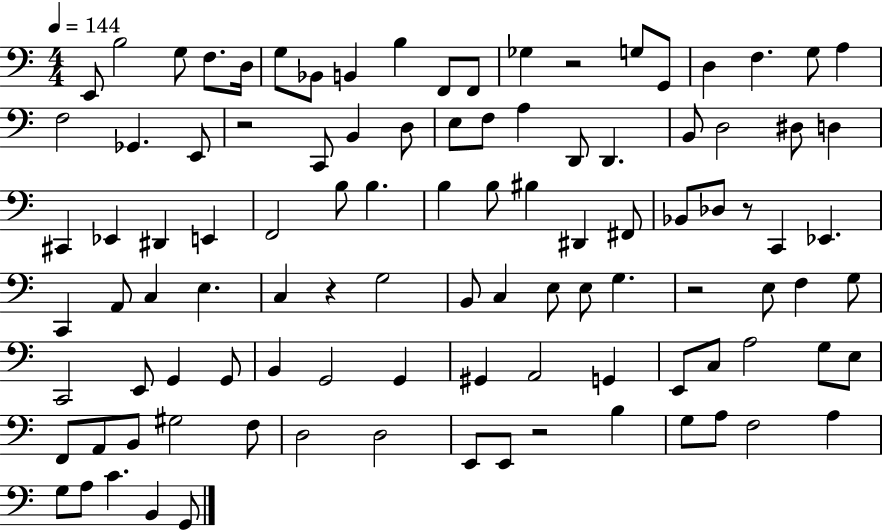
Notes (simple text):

E2/e B3/h G3/e F3/e. D3/s G3/e Bb2/e B2/q B3/q F2/e F2/e Gb3/q R/h G3/e G2/e D3/q F3/q. G3/e A3/q F3/h Gb2/q. E2/e R/h C2/e B2/q D3/e E3/e F3/e A3/q D2/e D2/q. B2/e D3/h D#3/e D3/q C#2/q Eb2/q D#2/q E2/q F2/h B3/e B3/q. B3/q B3/e B#3/q D#2/q F#2/e Bb2/e Db3/e R/e C2/q Eb2/q. C2/q A2/e C3/q E3/q. C3/q R/q G3/h B2/e C3/q E3/e E3/e G3/q. R/h E3/e F3/q G3/e C2/h E2/e G2/q G2/e B2/q G2/h G2/q G#2/q A2/h G2/q E2/e C3/e A3/h G3/e E3/e F2/e A2/e B2/e G#3/h F3/e D3/h D3/h E2/e E2/e R/h B3/q G3/e A3/e F3/h A3/q G3/e A3/e C4/q. B2/q G2/e